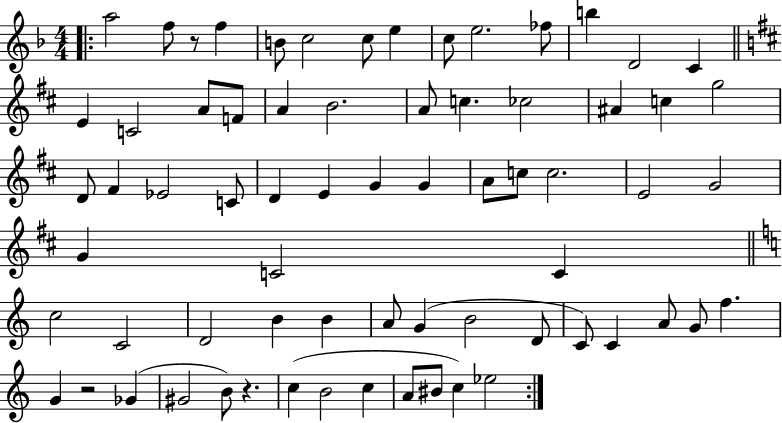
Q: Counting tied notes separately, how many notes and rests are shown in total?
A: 69